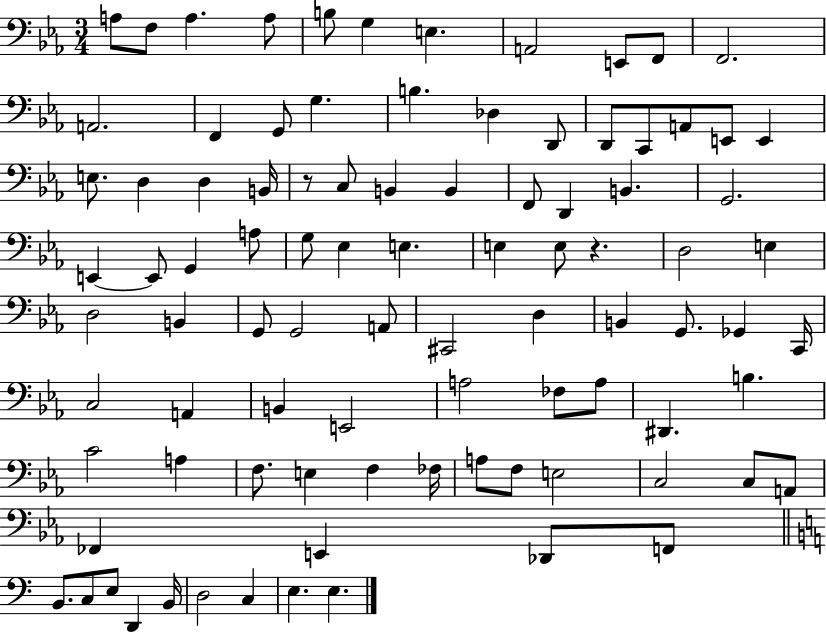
X:1
T:
M:3/4
L:1/8
K:Eb clef=bass
=A, F, =A,3 =A, | =B, G,2 =E,3 | =A,,4 =E,, F,, | F,,6 |
=A,,6 | F,,2 G,, G,3 | =B,3 _D,2 =D,, | D,, C,, =A,, =E,, =E,,2 |
=E,3/2 D,2 D,2 =B,,/2 | z C, =B,,2 =B,,2 | F,, D,,2 =B,,3 | G,,6 |
=E,,2- =E,, G,,2 =A, | G, E,2 =E,3 | =E,2 =E, z3 | D,4 =E,2 |
D,4 =B,,2 | G,, G,,4 =A,, | ^C,,4 D,2 | =B,,2 G,,3/2 _G,,2 C,,/2 |
C,4 =A,,2 | =B,,2 =E,,4 | =A,4 _F, =A, | ^D,,3 =B,3 |
C4 =A,2 | F,3/2 =E,2 F,2 _F,/2 | =A, F, =E,4 | C,4 C, =A,, |
_F,,2 =E,,2 _D,, =F,, ||
K:Am clef=bass
B,,3/2 C, E, D,,2 B,,/2 | D,4 C,2 | E,3 E,3 |]